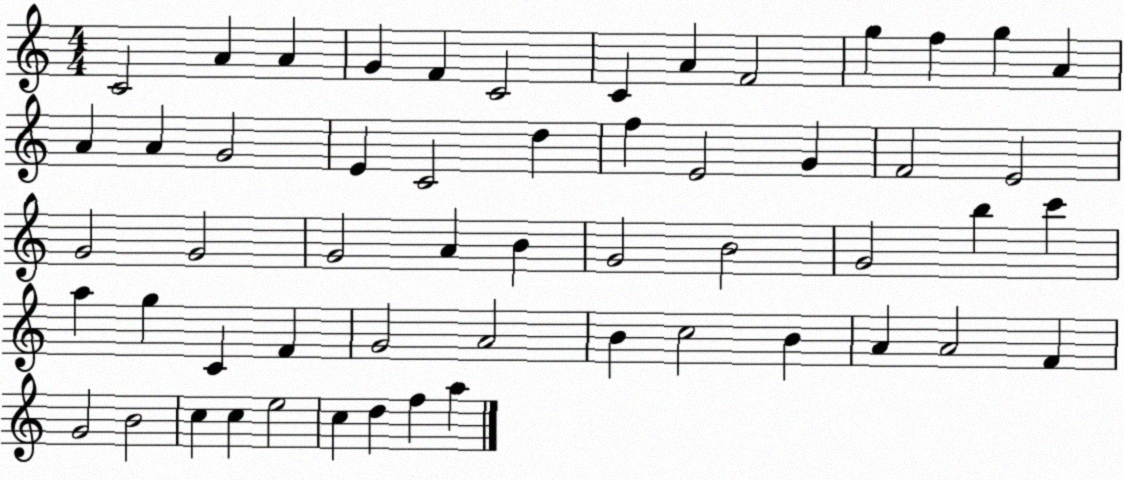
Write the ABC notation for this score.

X:1
T:
M:4/4
L:1/8
K:C
C4 A2 A2 | G2 F2 C4 | C2 A2 F4 | g2 f2 g2 A2 |
A2 A2 G4 | E2 C4 d2 | f2 E4 G2 | F4 E4 |
G4 G4 | G4 A2 B2 | G4 B4 | G4 b2 c'2 |
a2 g2 C2 F2 | G4 A4 | B2 c4 B2 | A2 A4 F2 |
G4 B4 | c2 c2 e4 | c2 d2 f2 a2 |]